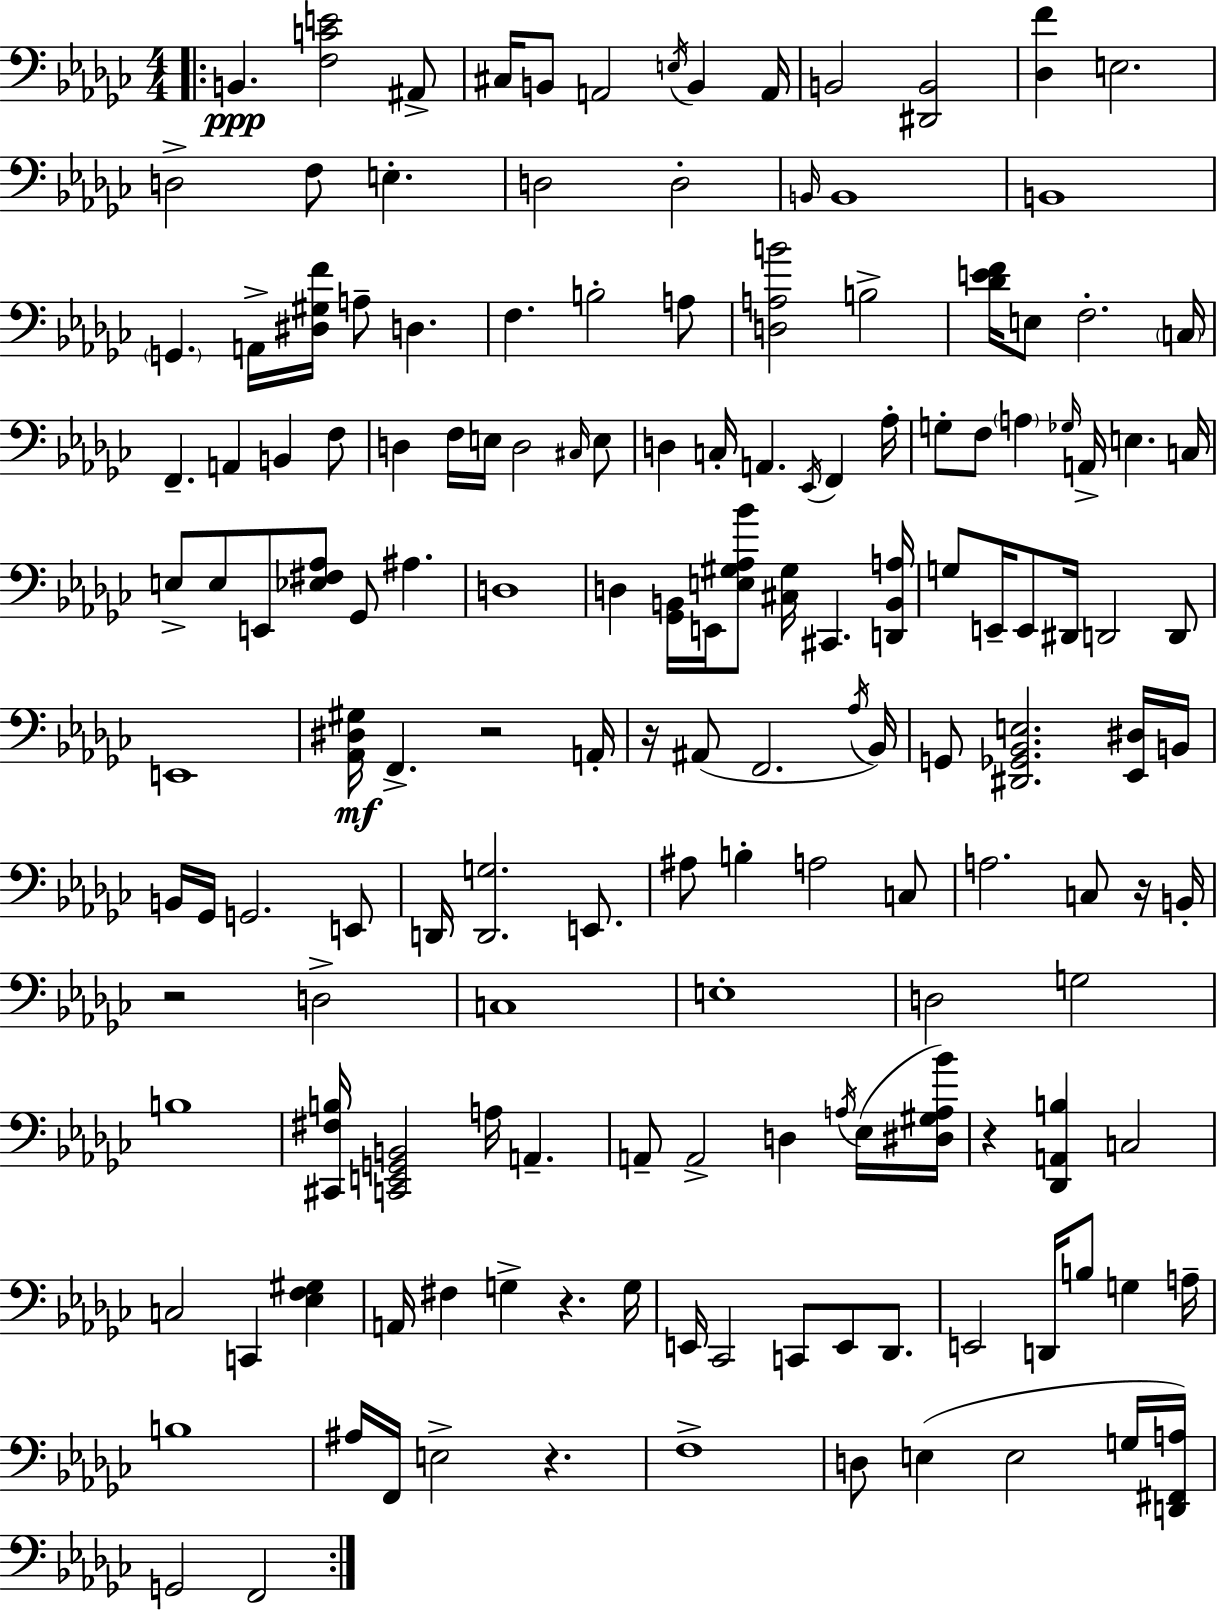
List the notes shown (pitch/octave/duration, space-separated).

B2/q. [F3,C4,E4]/h A#2/e C#3/s B2/e A2/h {E3/s} B2/q A2/s B2/h [D#2,B2]/h [Db3,F4]/q E3/h. D3/h F3/e E3/q. D3/h D3/h {B2/s} B2/w B2/w G2/q. A2/s [D#3,G#3,F4]/s A3/e D3/q. F3/q. B3/h A3/e [D3,A3,B4]/h B3/h [Db4,E4,F4]/s E3/e F3/h. C3/s F2/q. A2/q B2/q F3/e D3/q F3/s E3/s D3/h {C#3/s} E3/e D3/q C3/s A2/q. {Eb2/s} F2/q Ab3/s G3/e F3/e A3/q {Gb3/s} A2/s E3/q. C3/s E3/e E3/e E2/e [Eb3,F#3,Ab3]/e Gb2/e A#3/q. D3/w D3/q [Gb2,B2]/s E2/s [E3,G#3,Ab3,Bb4]/e [C#3,G#3]/s C#2/q. [D2,B2,A3]/s G3/e E2/s E2/e D#2/s D2/h D2/e E2/w [Ab2,D#3,G#3]/s F2/q. R/h A2/s R/s A#2/e F2/h. {Ab3/s} Bb2/s G2/e [D#2,Gb2,Bb2,E3]/h. [Eb2,D#3]/s B2/s B2/s Gb2/s G2/h. E2/e D2/s [D2,G3]/h. E2/e. A#3/e B3/q A3/h C3/e A3/h. C3/e R/s B2/s R/h D3/h C3/w E3/w D3/h G3/h B3/w [C#2,F#3,B3]/s [C2,E2,G2,B2]/h A3/s A2/q. A2/e A2/h D3/q {A3/s} Eb3/s [D#3,G#3,A3,Bb4]/s R/q [Db2,A2,B3]/q C3/h C3/h C2/q [Eb3,F3,G#3]/q A2/s F#3/q G3/q R/q. G3/s E2/s Cb2/h C2/e E2/e Db2/e. E2/h D2/s B3/e G3/q A3/s B3/w A#3/s F2/s E3/h R/q. F3/w D3/e E3/q E3/h G3/s [D2,F#2,A3]/s G2/h F2/h